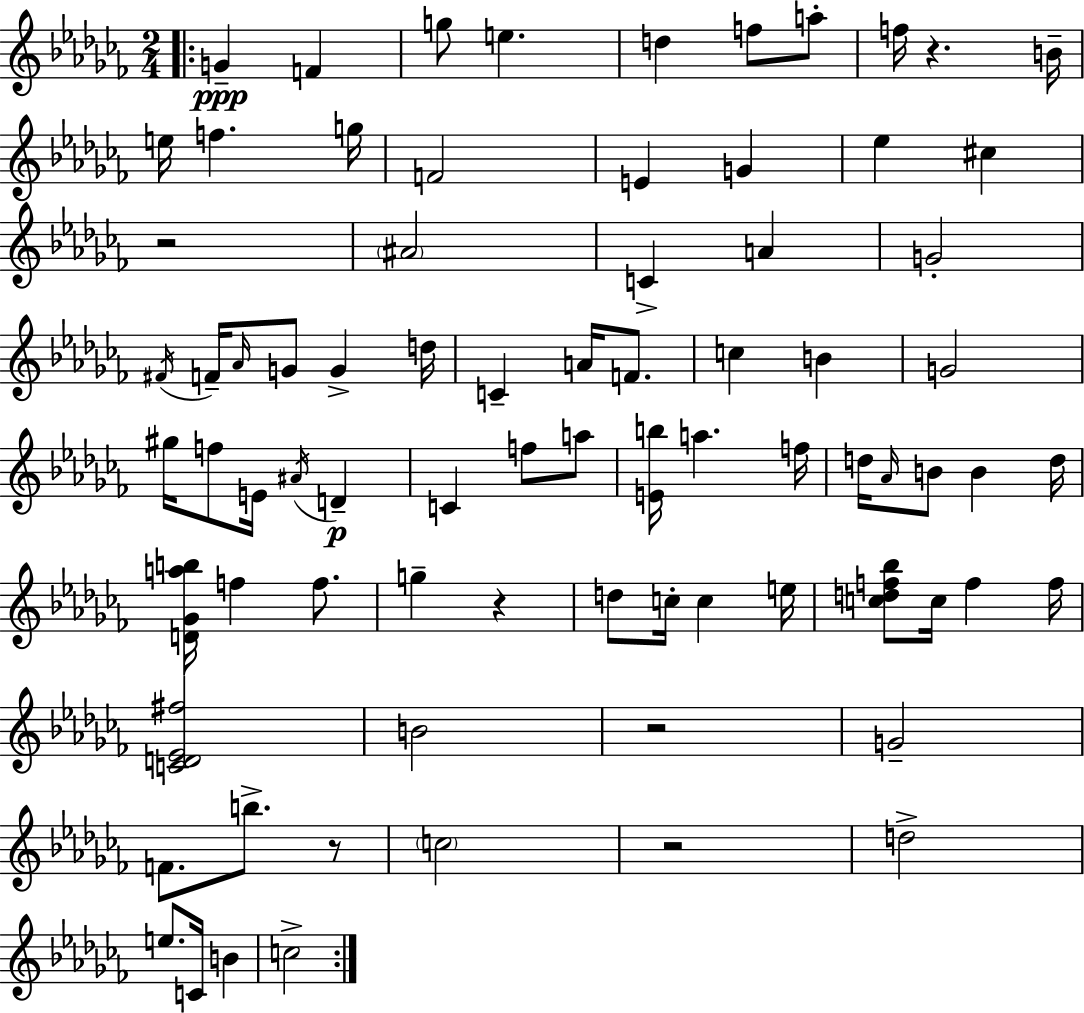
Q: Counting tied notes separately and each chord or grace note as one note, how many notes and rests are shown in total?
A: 78